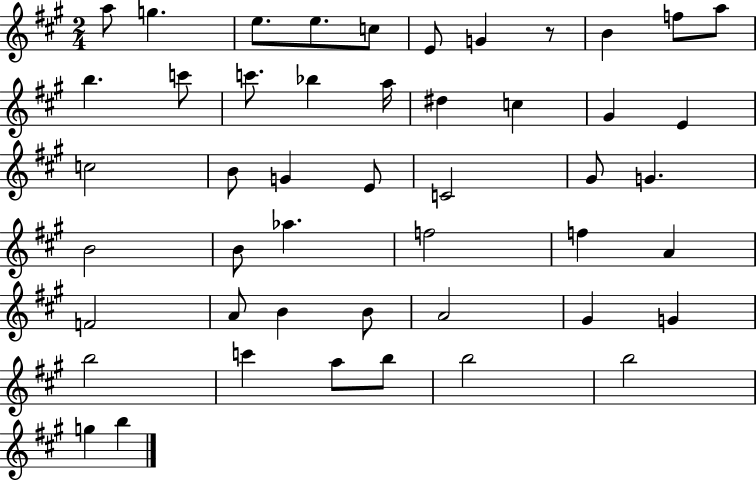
{
  \clef treble
  \numericTimeSignature
  \time 2/4
  \key a \major
  a''8 g''4. | e''8. e''8. c''8 | e'8 g'4 r8 | b'4 f''8 a''8 | \break b''4. c'''8 | c'''8. bes''4 a''16 | dis''4 c''4 | gis'4 e'4 | \break c''2 | b'8 g'4 e'8 | c'2 | gis'8 g'4. | \break b'2 | b'8 aes''4. | f''2 | f''4 a'4 | \break f'2 | a'8 b'4 b'8 | a'2 | gis'4 g'4 | \break b''2 | c'''4 a''8 b''8 | b''2 | b''2 | \break g''4 b''4 | \bar "|."
}